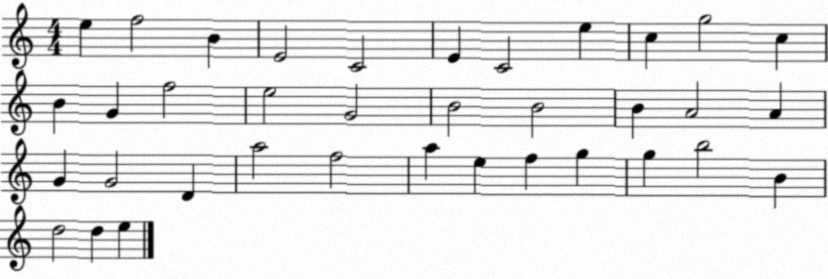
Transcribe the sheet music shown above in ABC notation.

X:1
T:
M:4/4
L:1/8
K:C
e2 f4 B2 | E4 C4 | E2 C4 e2 | c2 g4 c2 |
B2 G2 f4 | e4 G4 | B4 B4 | B2 A4 A2 |
G2 G4 D2 | a4 f4 | a2 e2 f2 g2 | g2 b4 B2 |
d4 d2 e2 |]